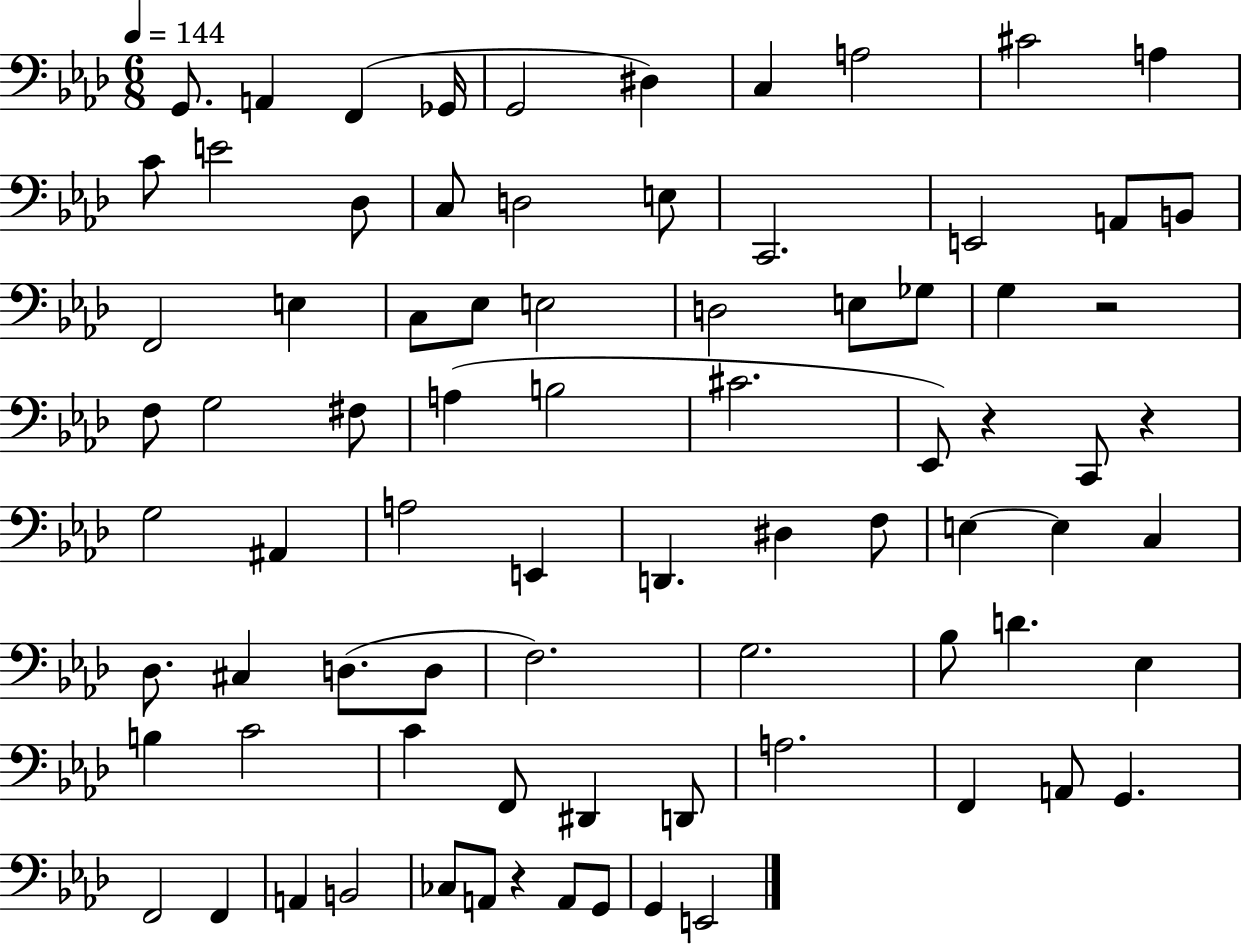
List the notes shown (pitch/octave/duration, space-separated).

G2/e. A2/q F2/q Gb2/s G2/h D#3/q C3/q A3/h C#4/h A3/q C4/e E4/h Db3/e C3/e D3/h E3/e C2/h. E2/h A2/e B2/e F2/h E3/q C3/e Eb3/e E3/h D3/h E3/e Gb3/e G3/q R/h F3/e G3/h F#3/e A3/q B3/h C#4/h. Eb2/e R/q C2/e R/q G3/h A#2/q A3/h E2/q D2/q. D#3/q F3/e E3/q E3/q C3/q Db3/e. C#3/q D3/e. D3/e F3/h. G3/h. Bb3/e D4/q. Eb3/q B3/q C4/h C4/q F2/e D#2/q D2/e A3/h. F2/q A2/e G2/q. F2/h F2/q A2/q B2/h Cb3/e A2/e R/q A2/e G2/e G2/q E2/h